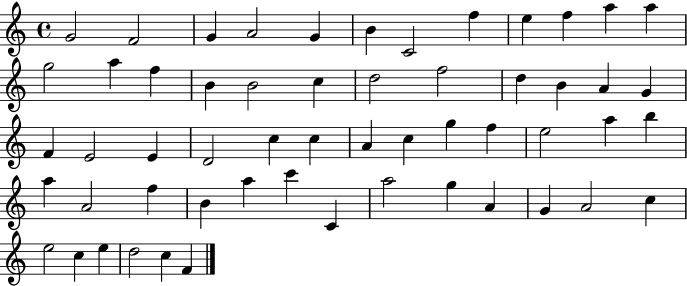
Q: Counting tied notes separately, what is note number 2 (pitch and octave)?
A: F4